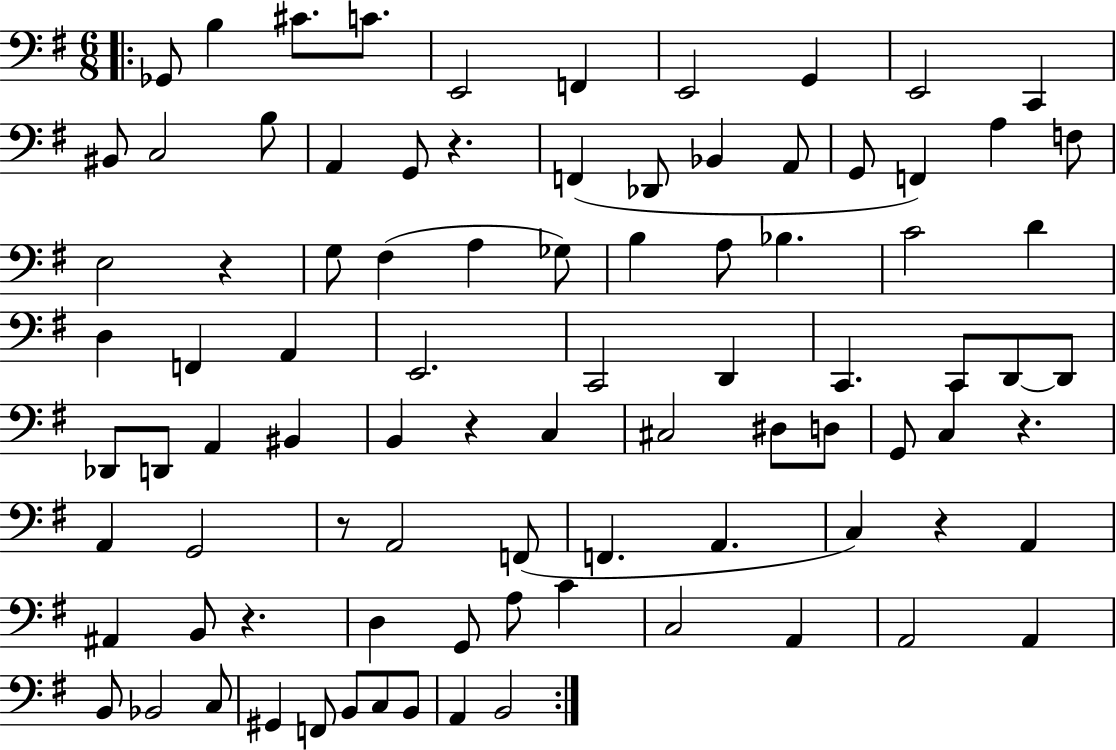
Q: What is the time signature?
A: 6/8